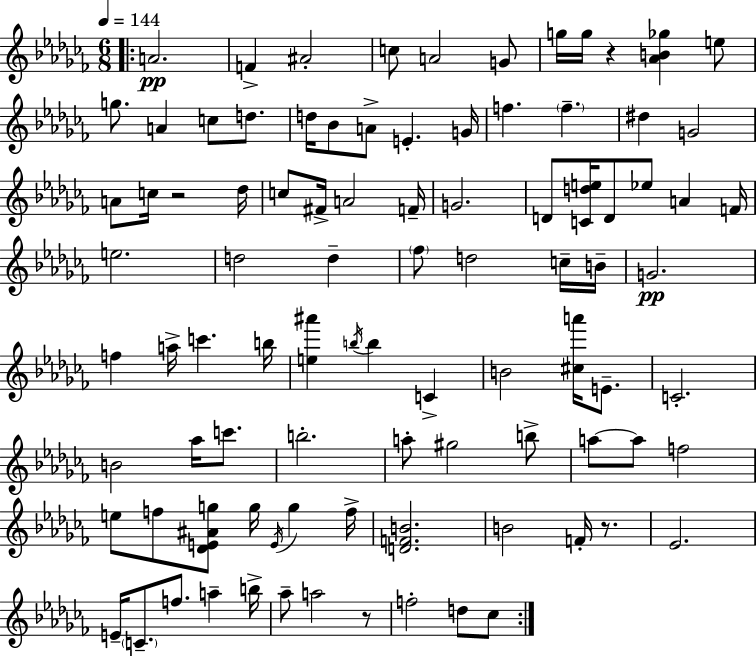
{
  \clef treble
  \numericTimeSignature
  \time 6/8
  \key aes \minor
  \tempo 4 = 144
  \repeat volta 2 { \bar ".|:" a'2.\pp | f'4-> ais'2-. | c''8 a'2 g'8 | g''16 g''16 r4 <aes' b' ges''>4 e''8 | \break g''8. a'4 c''8 d''8. | d''16 bes'8 a'8-> e'4.-. g'16 | f''4. \parenthesize f''4.-- | dis''4 g'2 | \break a'8 c''16 r2 des''16 | c''8 fis'16-> a'2 f'16-- | g'2. | d'8 <c' d'' e''>16 d'8 ees''8 a'4 f'16 | \break e''2. | d''2 d''4-- | \parenthesize fes''8 d''2 c''16-- b'16-- | g'2.\pp | \break f''4 a''16-> c'''4. b''16 | <e'' ais'''>4 \acciaccatura { b''16 } b''4 c'4-> | b'2 <cis'' a'''>16 e'8.-- | c'2.-. | \break b'2 aes''16 c'''8. | b''2.-. | a''8-. gis''2 b''8-> | a''8~ a''8 f''2 | \break e''8 f''8 <des' e' ais' g''>8 g''16 \acciaccatura { e'16 } g''4 f''16-> | <d' f' b'>2. | b'2 f'16-. r8. | ees'2. | \break e'16-- \parenthesize c'8.-- f''8. a''4-- b''16-> | aes''8-- a''2 r8 | f''2-. d''8 ces''8 | }
}